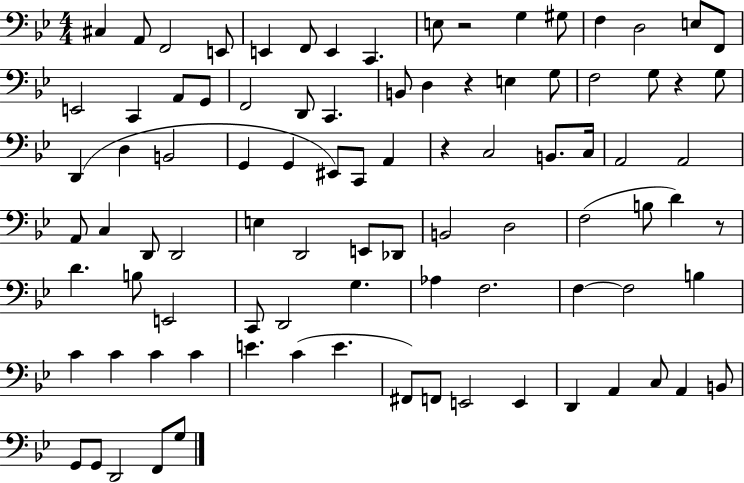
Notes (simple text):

C#3/q A2/e F2/h E2/e E2/q F2/e E2/q C2/q. E3/e R/h G3/q G#3/e F3/q D3/h E3/e F2/e E2/h C2/q A2/e G2/e F2/h D2/e C2/q. B2/e D3/q R/q E3/q G3/e F3/h G3/e R/q G3/e D2/q D3/q B2/h G2/q G2/q E#2/e C2/e A2/q R/q C3/h B2/e. C3/s A2/h A2/h A2/e C3/q D2/e D2/h E3/q D2/h E2/e Db2/e B2/h D3/h F3/h B3/e D4/q R/e D4/q. B3/e E2/h C2/e D2/h G3/q. Ab3/q F3/h. F3/q F3/h B3/q C4/q C4/q C4/q C4/q E4/q. C4/q E4/q. F#2/e F2/e E2/h E2/q D2/q A2/q C3/e A2/q B2/e G2/e G2/e D2/h F2/e G3/e